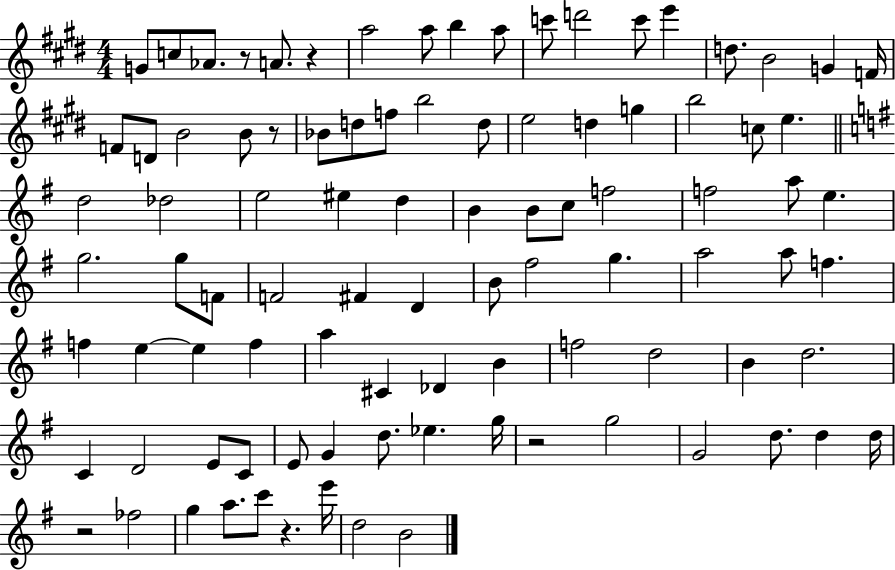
G4/e C5/e Ab4/e. R/e A4/e. R/q A5/h A5/e B5/q A5/e C6/e D6/h C6/e E6/q D5/e. B4/h G4/q F4/s F4/e D4/e B4/h B4/e R/e Bb4/e D5/e F5/e B5/h D5/e E5/h D5/q G5/q B5/h C5/e E5/q. D5/h Db5/h E5/h E#5/q D5/q B4/q B4/e C5/e F5/h F5/h A5/e E5/q. G5/h. G5/e F4/e F4/h F#4/q D4/q B4/e F#5/h G5/q. A5/h A5/e F5/q. F5/q E5/q E5/q F5/q A5/q C#4/q Db4/q B4/q F5/h D5/h B4/q D5/h. C4/q D4/h E4/e C4/e E4/e G4/q D5/e. Eb5/q. G5/s R/h G5/h G4/h D5/e. D5/q D5/s R/h Fb5/h G5/q A5/e. C6/e R/q. E6/s D5/h B4/h